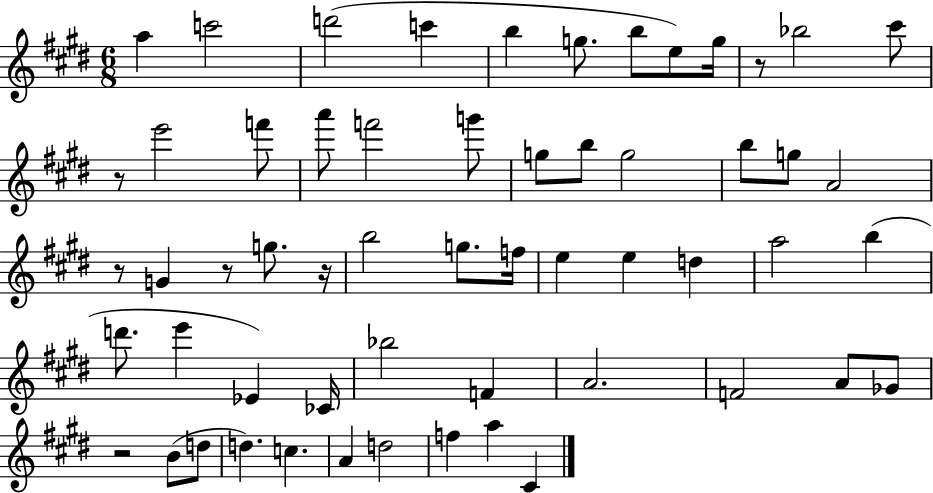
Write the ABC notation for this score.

X:1
T:
M:6/8
L:1/8
K:E
a2 =c'4 | (=d'4 =c'2 | b2 =g3/2 b e) =g/2 | z _b4 c' |
z e'4 =f' | a' =f'4 =g' | =g b =g4 | b =g A4 |
z =G2 z =g3/2 z/2 | b4 =g3/2 =f/2 | e2 e2 =d2 | a4 (b2 |
=d'3/2 e'2 _E2) _C/2 | _b4 =F2 | A6 | =F4 A _G |
z4 (B =d | =d3) =c3 | A2 =d4 | =f2 a2 C2 |]